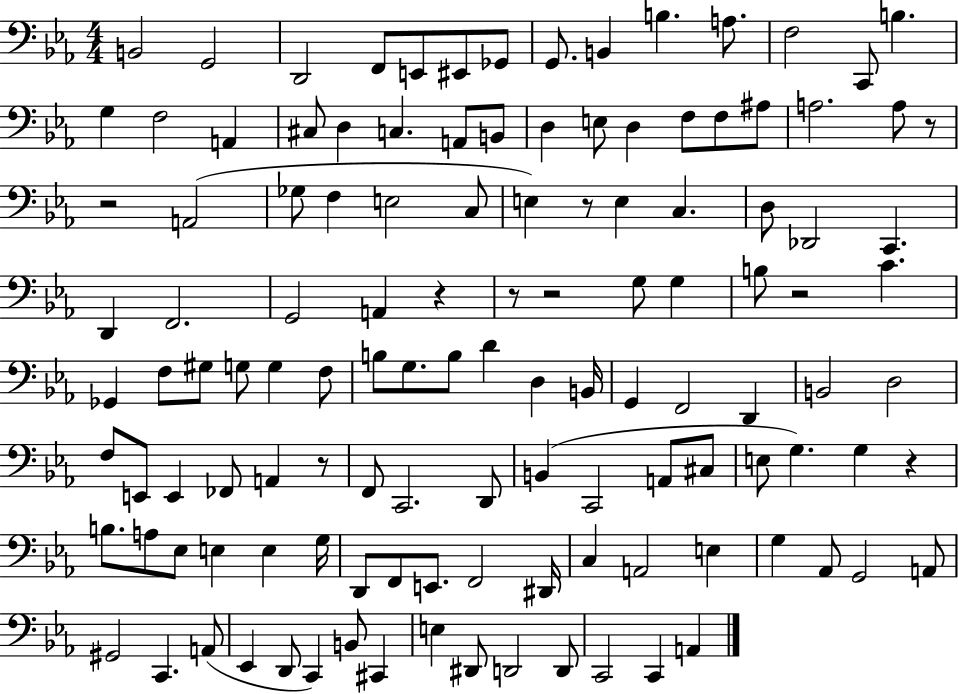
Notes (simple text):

B2/h G2/h D2/h F2/e E2/e E#2/e Gb2/e G2/e. B2/q B3/q. A3/e. F3/h C2/e B3/q. G3/q F3/h A2/q C#3/e D3/q C3/q. A2/e B2/e D3/q E3/e D3/q F3/e F3/e A#3/e A3/h. A3/e R/e R/h A2/h Gb3/e F3/q E3/h C3/e E3/q R/e E3/q C3/q. D3/e Db2/h C2/q. D2/q F2/h. G2/h A2/q R/q R/e R/h G3/e G3/q B3/e R/h C4/q. Gb2/q F3/e G#3/e G3/e G3/q F3/e B3/e G3/e. B3/e D4/q D3/q B2/s G2/q F2/h D2/q B2/h D3/h F3/e E2/e E2/q Fb2/e A2/q R/e F2/e C2/h. D2/e B2/q C2/h A2/e C#3/e E3/e G3/q. G3/q R/q B3/e. A3/e Eb3/e E3/q E3/q G3/s D2/e F2/e E2/e. F2/h D#2/s C3/q A2/h E3/q G3/q Ab2/e G2/h A2/e G#2/h C2/q. A2/e Eb2/q D2/e C2/q B2/e C#2/q E3/q D#2/e D2/h D2/e C2/h C2/q A2/q